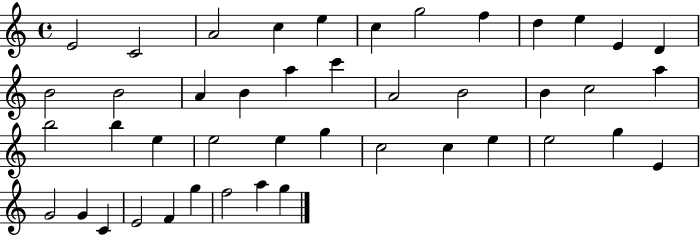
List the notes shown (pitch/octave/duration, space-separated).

E4/h C4/h A4/h C5/q E5/q C5/q G5/h F5/q D5/q E5/q E4/q D4/q B4/h B4/h A4/q B4/q A5/q C6/q A4/h B4/h B4/q C5/h A5/q B5/h B5/q E5/q E5/h E5/q G5/q C5/h C5/q E5/q E5/h G5/q E4/q G4/h G4/q C4/q E4/h F4/q G5/q F5/h A5/q G5/q